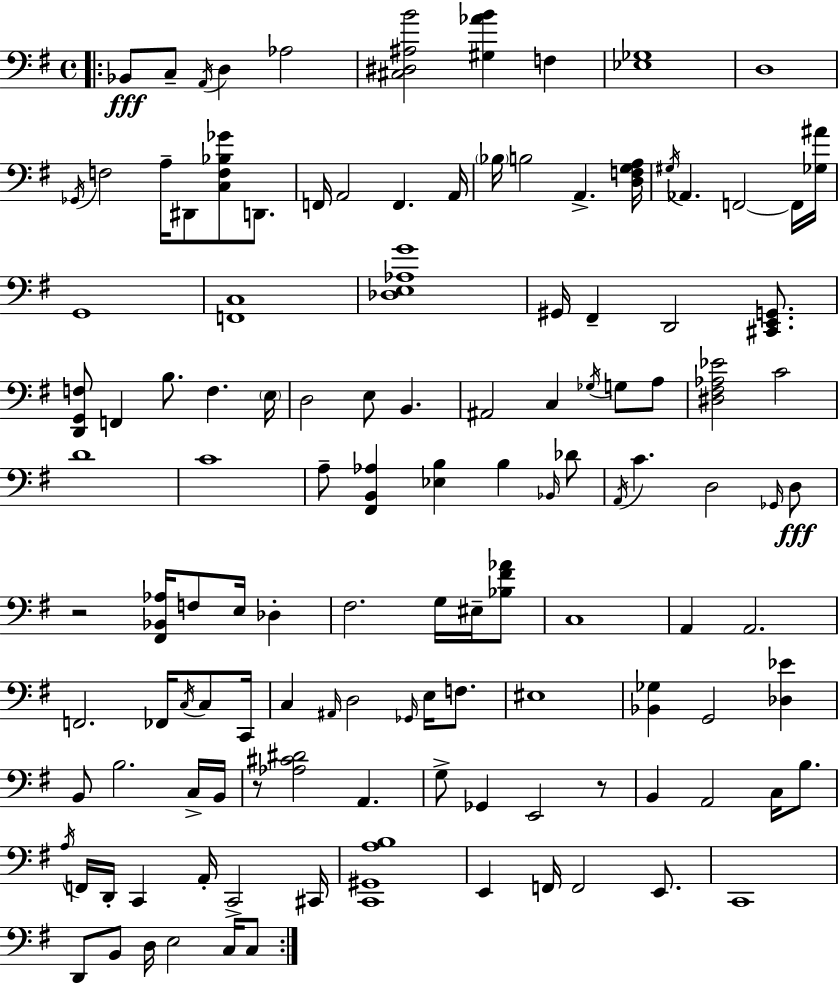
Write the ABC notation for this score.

X:1
T:
M:C
L:1/8
K:G clef=bass
|: !fff!_B,, !tenuto!C, {/A,,/2} D,2 _A,4 | [^C,^D,^A,B]4 [^G,_AB]2 =F,2 | [_E,_G,]8 | D,8 |
{/_G,,/2} =F,4 !tenuto!A,/2 ^D,, [C,=F,_B,_G] =D,,3/2 | =F,,/2 A,,4 =F,,3 A,,/2 | _B,/2 =B,4 !accent!A,,3 [D,=F,G,A,]/2 | {/^G,/2} _A,,3 =F,,4- =F,,/2 [_G,^A]/2 |
G,,8 | [=F,,C,]8 | [_D,E,_A,G]8 | ^G,,/2 !tenuto!F,,2 D,,4 [^C,,E,,=G,,]3/2 |
[D,,G,,=F,] =F,,2 B,3/2 =F,3 E,/2 | D,4 E, B,,3 | ^A,,4 C,2 {/_G,/2} =G, =A, | [^D,F,_A,_E]4 C4 |
D8 | C8 | !tenuto!A, [F,,B,,_A,]2 [_E,B,]2 B,2 {_B,,/2} _D | {/A,,/2} C3 D,4 {_G,,/2} !fff!D, |
z4 [F,,_B,,_A,]/2 =F, E,/2 ._D,2 | F,6 G,/2 !tenuto!^E,/2 [_B,F_A] | C,8 | A,,2 A,,6 |
=F,,6 _F,,/2 {/C,/2} C, C,,/2 | C,2 {^A,,/2} D,4 {_G,,/2} E,/2 =F,3/2 | ^E,8 | [_B,,_G,]2 =G,,4 [_D,_E]2 |
B,, B,6 !accent!C,/2 B,,/2 | z [_A,^C^D]4 =A,,3 | !accent!G, _G,,2 E,,4 z | B,,2 A,,4 C,/2 B,3/2 |
{/A,/2} =F,,/2 .D,,/2 C,,2 .A,,/2 !accent!C,,4 ^C,,/2 | [C,,^G,,A,B,]8 | E,,2 =F,,/2 =F,,4 E,,3/2 | C,,8 |
D,, B,, D,/2 E,4 C,/2 C, :|